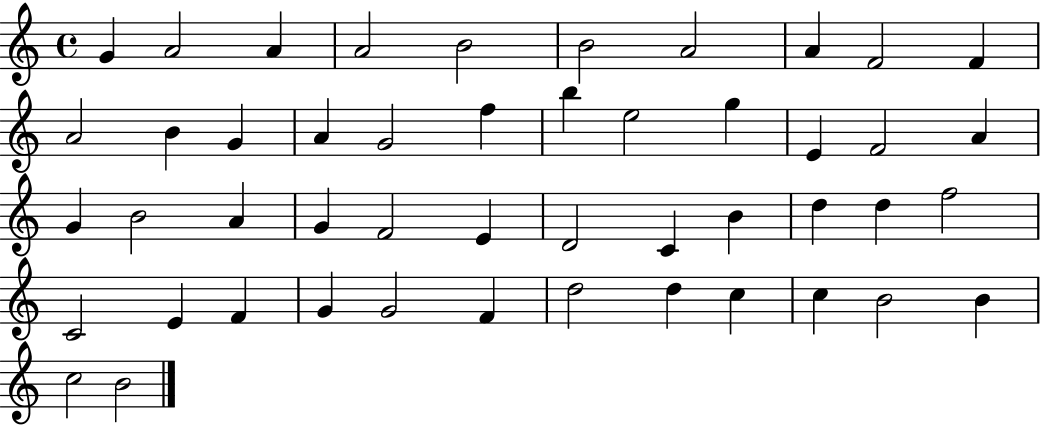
{
  \clef treble
  \time 4/4
  \defaultTimeSignature
  \key c \major
  g'4 a'2 a'4 | a'2 b'2 | b'2 a'2 | a'4 f'2 f'4 | \break a'2 b'4 g'4 | a'4 g'2 f''4 | b''4 e''2 g''4 | e'4 f'2 a'4 | \break g'4 b'2 a'4 | g'4 f'2 e'4 | d'2 c'4 b'4 | d''4 d''4 f''2 | \break c'2 e'4 f'4 | g'4 g'2 f'4 | d''2 d''4 c''4 | c''4 b'2 b'4 | \break c''2 b'2 | \bar "|."
}